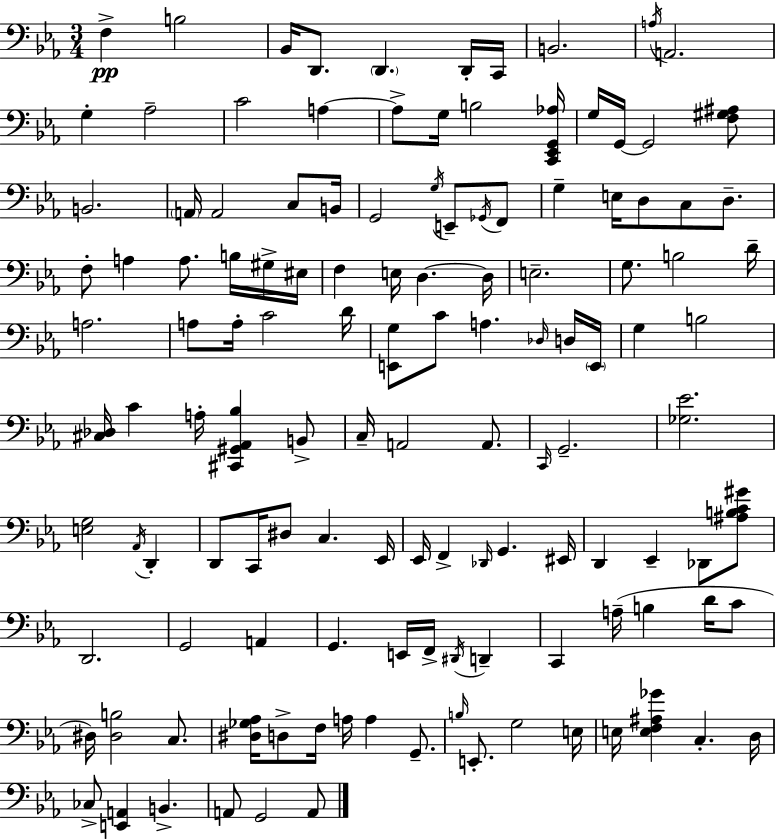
X:1
T:
M:3/4
L:1/8
K:Cm clef=bass
!pp!!accent!F,2 =B,4 | B,,/2 D,,3/2 D,,3 .D,,/2 C,,/2 | =B,,6 | {/=A,/2} =A,,6 |
.G,2 !tenuto!A,4 | C4 =A,2- | !accent!=A, G,/2 =B,4 [C,,E,,G,,_A,]/2 | G,/2 G,,/2- G,,4 [F,^G,^A,] |
=B,,6 | =A,,/2 =A,,4 C, =B,,/2 | G,,4 {/G,/2} !tenuto!=E,, {/_G,,/2} F,, | !tenuto!G,2 =E,/2 D, C, !tenuto!D,3/2 |
.F, =A,2 =A,3/2 =B,/2 !accent!^G,/2 ^E,/2 | F,2 =E,/2 D,3- D,/2 | !tenuto!=E,6 | G,3/2 =B,4 !tenuto!D/2 |
=A,6 | =A, .=A,/2 C4 D/2 | [=E,,G,] C =A,3 {_D,/2} =D,/2 =E,,/2 | G,2 =B,4 |
[^C,_D,]/2 =C2 .=A,/2 [^C,,^G,,_A,,B,]2 !accent!=B,, | !tenuto!C,/2 =A,,4 =A,,3/2 | {C,,/2} !tenuto!G,,6 | [_G,E]6 |
[=E,G,]4 {/A,,/2} .D,,2 | D,, C,,/2 ^D, C,3 E,,/2 | E,,/2 !accent!F,,2 {_D,,/2} G,,3 ^E,,/2 | D,,2 !tenuto!E,,2 _D,, [^A,=B,C^G] |
D,,6 | G,,4 =A,,2 | G,,3 =E,,/2 !accent!F,,/2 {/^D,,/2} !tenuto!=D,,2 | C,,2 (!tenuto!=A,/2 =B,2 D/2 C |
^D,/2) [^D,=B,]4 C,3/2 | [^D,_G,A,]/2 !accent!=D, F,/2 =A,/2 =A,2 !tenuto!=G,,3/2 | {=B,/2} .=E,,3/2 G,4 =E,/2 | =E,/2 [=E,F,^A,_G]2 .C,3 D,/2 |
!accent!_C, [=E,,=A,,]2 !accent!=B,,3 | =A,, G,,4 =A,, |]